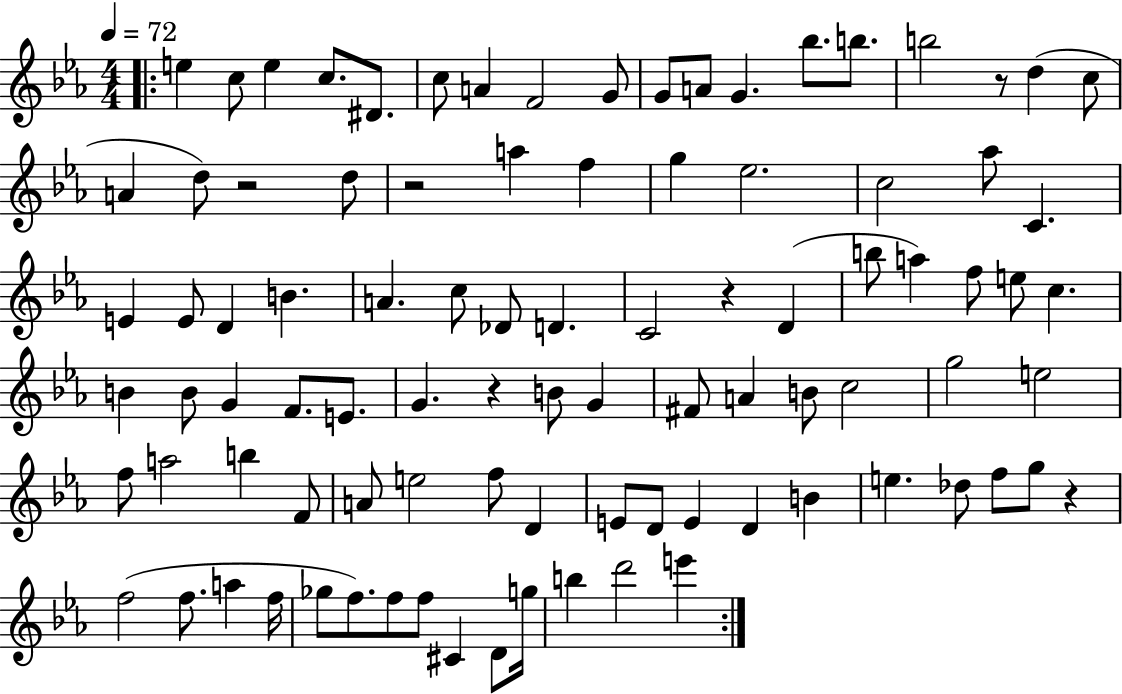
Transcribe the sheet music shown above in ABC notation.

X:1
T:
M:4/4
L:1/8
Q:1/4=72
K:Eb
|: =e2 c =e2 c3/2 ^D3/2 | c =A2 F4 G | G =A G3 b3/2 =b3/2 | =b4 z (d2 c |
=A2 d) z4 d | z4 =a2 f2 | g2 e6 | c4 a C3 |
=E2 =E D2 =B3 | =A3 c _D =D3 | C4 z2 (D2 | =b =a2) f =e c3 |
=B2 =B G2 F3/2 =E3/2 | G3 z2 =B G2 | ^F =A2 =B c4 | g4 =e4 |
f =a4 =b2 F | =A =e4 f D2 | =E D =E2 D2 =B2 | =e3 _d f g z2 |
(f4 f3/2 =a2 f/2 | _g f3/2) f f ^C2 D =g/2 | =b2 d'4 =e'2 :|